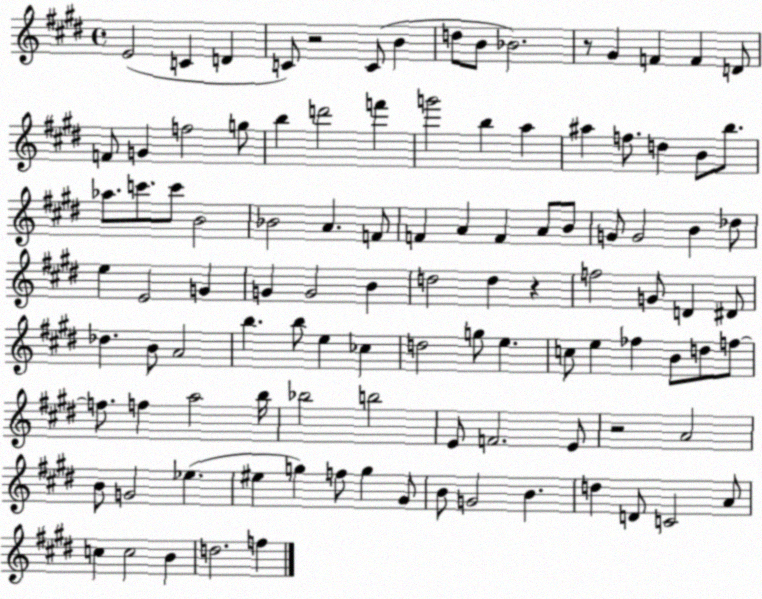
X:1
T:
M:C
L:1/8
K:E
(E4 =C2 =D2 | =C) z4 (=C B2 | =d B _B6) | z G2 =F2 =F2 =D |
=F =G2 =f4 =g | b2 =d'4 =f'2 | =g'4 b2 a2 | ^a2 =f3/2 =d2 B b3/2 |
_a3/2 =c'3/2 =c' B4 | _B4 A3 =F | =F2 A2 =F2 A B | =G =G4 B2 _d |
e2 E4 =G2 | =G2 =G4 B2 | =d4 =d2 z2 | =f4 =G =D2 ^D |
_d3 B A4 | b3 b e2 _c2 | =d4 =g e3 | =c e2 _f2 B =d =f- |
=f3/2 =f2 a4 b/2 | _b4 =b4 | E =F6 E | z4 A4 |
B =G4 (_e3 | ^e2 =g2) =f =g2 ^G | B =G4 B3 | =d2 =D =C4 A |
=c2 =c4 B2 | =d6 =f2 |]